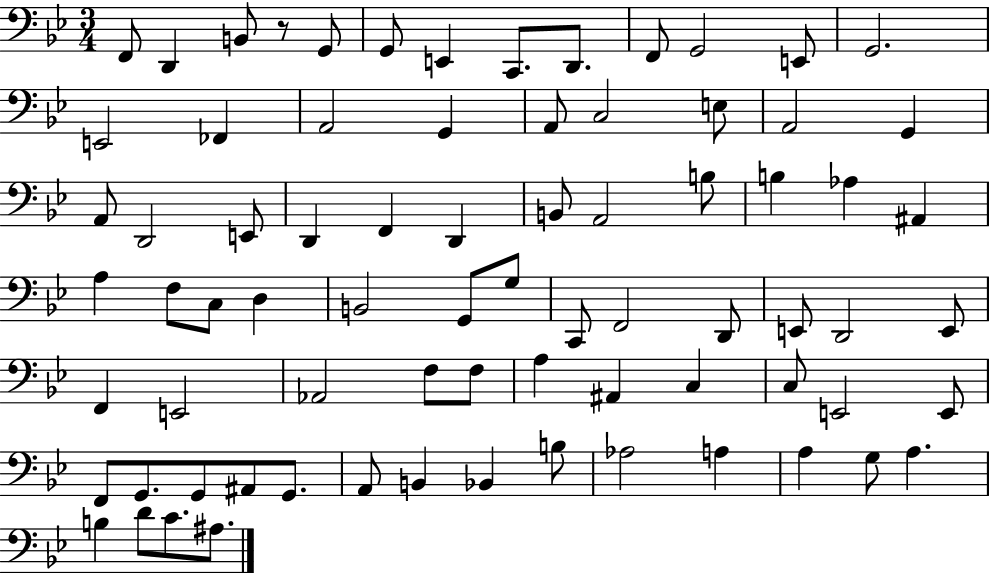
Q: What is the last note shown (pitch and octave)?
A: A#3